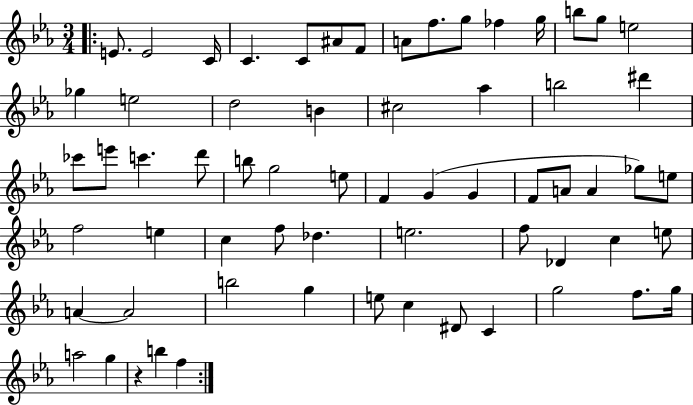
{
  \clef treble
  \numericTimeSignature
  \time 3/4
  \key ees \major
  \repeat volta 2 { \bar ".|:" e'8. e'2 c'16 | c'4. c'8 ais'8 f'8 | a'8 f''8. g''8 fes''4 g''16 | b''8 g''8 e''2 | \break ges''4 e''2 | d''2 b'4 | cis''2 aes''4 | b''2 dis'''4 | \break ces'''8 e'''8 c'''4. d'''8 | b''8 g''2 e''8 | f'4 g'4( g'4 | f'8 a'8 a'4 ges''8) e''8 | \break f''2 e''4 | c''4 f''8 des''4. | e''2. | f''8 des'4 c''4 e''8 | \break a'4~ a'2 | b''2 g''4 | e''8 c''4 dis'8 c'4 | g''2 f''8. g''16 | \break a''2 g''4 | r4 b''4 f''4 | }
}